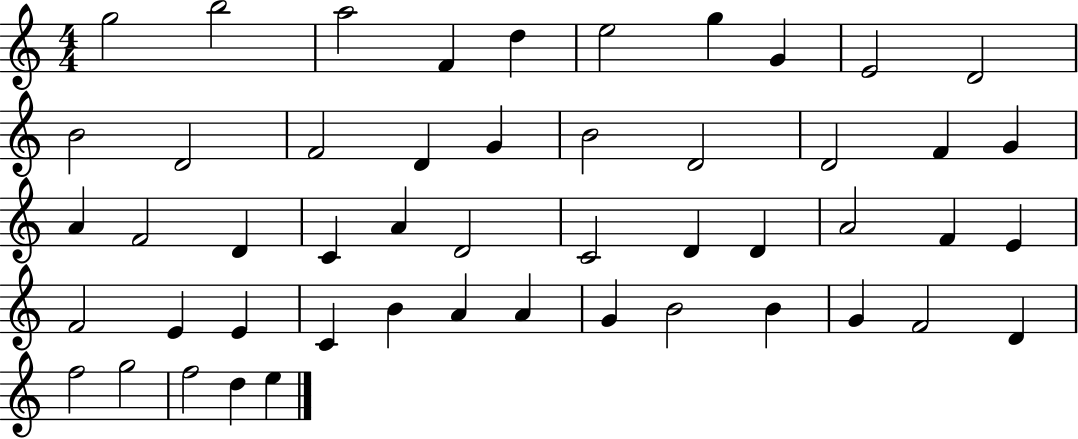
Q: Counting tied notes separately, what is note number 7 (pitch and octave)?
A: G5